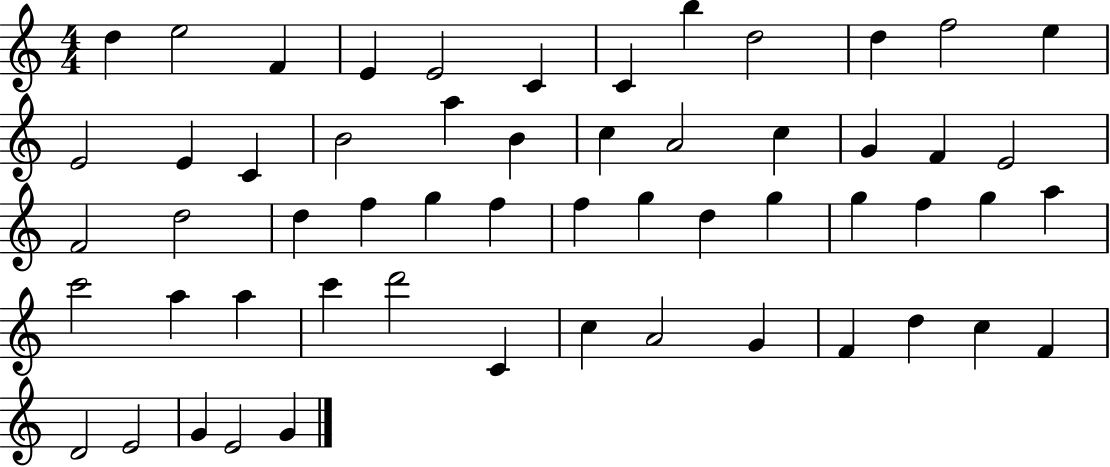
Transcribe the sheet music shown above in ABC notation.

X:1
T:
M:4/4
L:1/8
K:C
d2 e4 F2 | E2 E4 C2 | C2 b2 d4 | d2 f4 e2 |
E4 E2 C2 | B4 a2 B2 | c2 A4 c2 | G2 F2 E4 |
F4 d4 | d2 f2 g2 f2 | f2 g2 d2 g2 | g2 f2 g2 a2 |
c'4 a2 a2 | c'2 d'4 C2 | c2 A4 G2 | F2 d2 c2 F2 |
D4 E4 | G2 E4 G2 |]